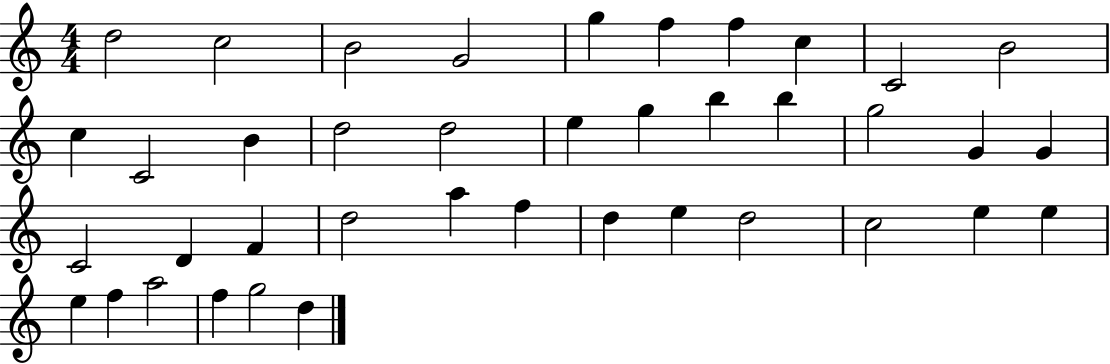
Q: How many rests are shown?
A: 0